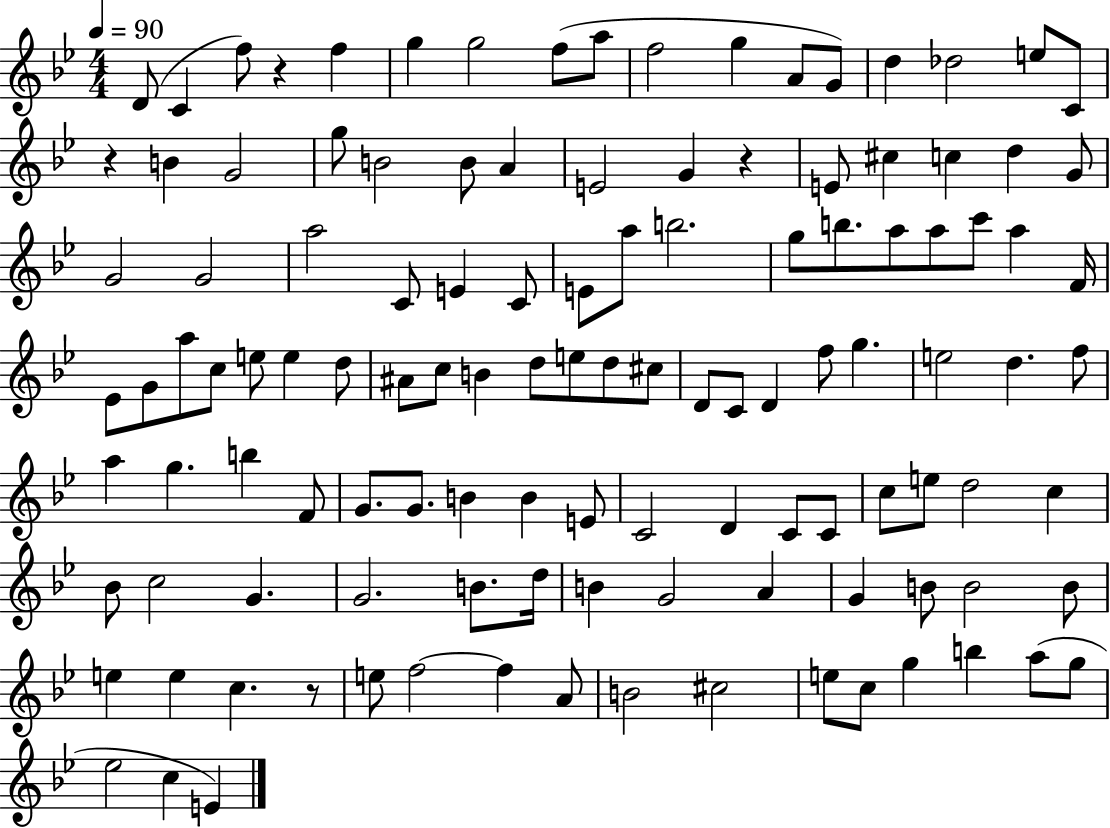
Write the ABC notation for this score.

X:1
T:
M:4/4
L:1/8
Q:1/4=90
K:Bb
(D C2 f) z2 f2 | g2 g4 (f a | f4 g2 A G) | d2 _d4 =e C |
z2 =B2 G4 | g =B4 =B A2 | =E4 G2 z2 | =E ^c2 =c2 d2 G |
G4 G4 | a4 C =E2 C | =E a =b6 | g =b3/2 a a c' a2 F/2 |
E G a c =e =e2 d | ^A c =B2 d =e d ^c | D C D2 f g3 | =e4 d3 f |
a2 g3 =b2 F | G3/2 G3/2 =B2 =B2 =E | C4 D2 C C | c =e d4 c2 |
B c4 G3 | G6 =B3/2 d/2 | =B2 G4 A2 | G2 =B =B4 =B |
=e2 =e2 c3 z | =e f4- f2 A | =B4 ^c4 | =e c g2 =b2 (a g |
e4 c2 =E2) |]